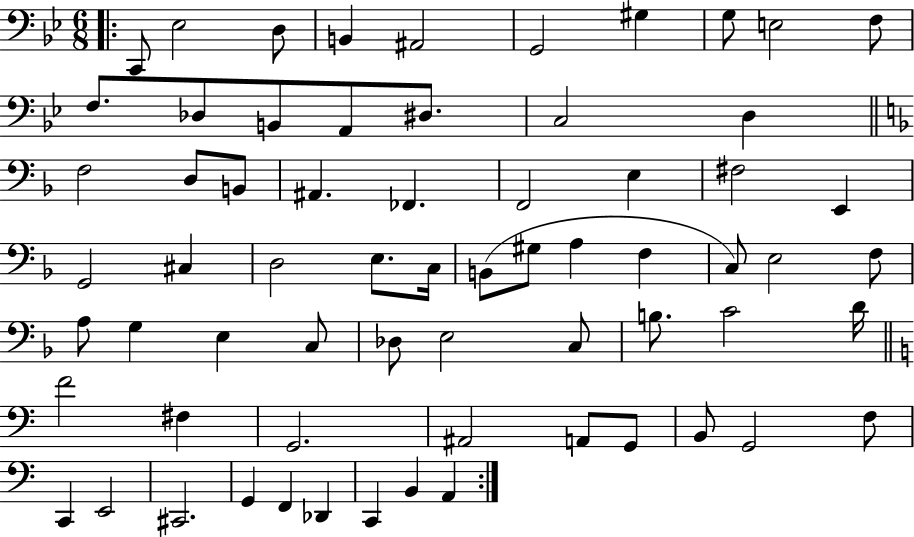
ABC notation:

X:1
T:
M:6/8
L:1/8
K:Bb clef=bass
|: C,, E,4 D, | =B,,2 ^A,,4 | G,,4 ^G,2 | G, =E,4 F, |
F,3/2 _D, =B,, A,, ^D,3/2 | C,4 D,2 ||
K:Dm clef=bass
F,4 D, =B,, | ^A,,3 _F,,3 | F,,4 E,2 | ^F,4 E,,2 |
G,,4 ^C,2 | D,4 E,3/2 C,/2 | (=B,, ^G, A,2 F,2 | C,) E,4 F, |
A, G,2 E,2 C, | _D, E,4 C, | =B,3/2 C4 D/2 ||
K:C clef=bass
F4 ^F,2 | G,,6 | ^A,,4 =A,, G,, | B,, G,,4 F, |
C,,2 E,,4 | ^C,,6 | G,,2 F,,2 _D,,2 | C,,2 B,,2 A,,2 :|